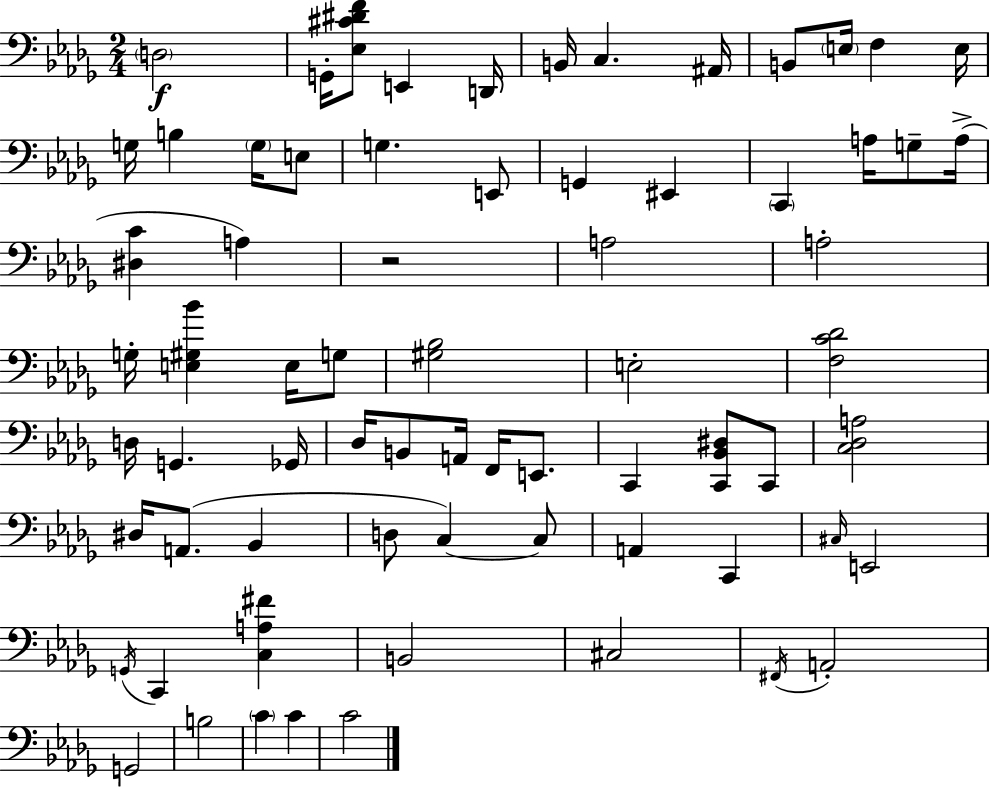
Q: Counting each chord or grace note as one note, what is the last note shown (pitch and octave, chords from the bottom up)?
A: C4